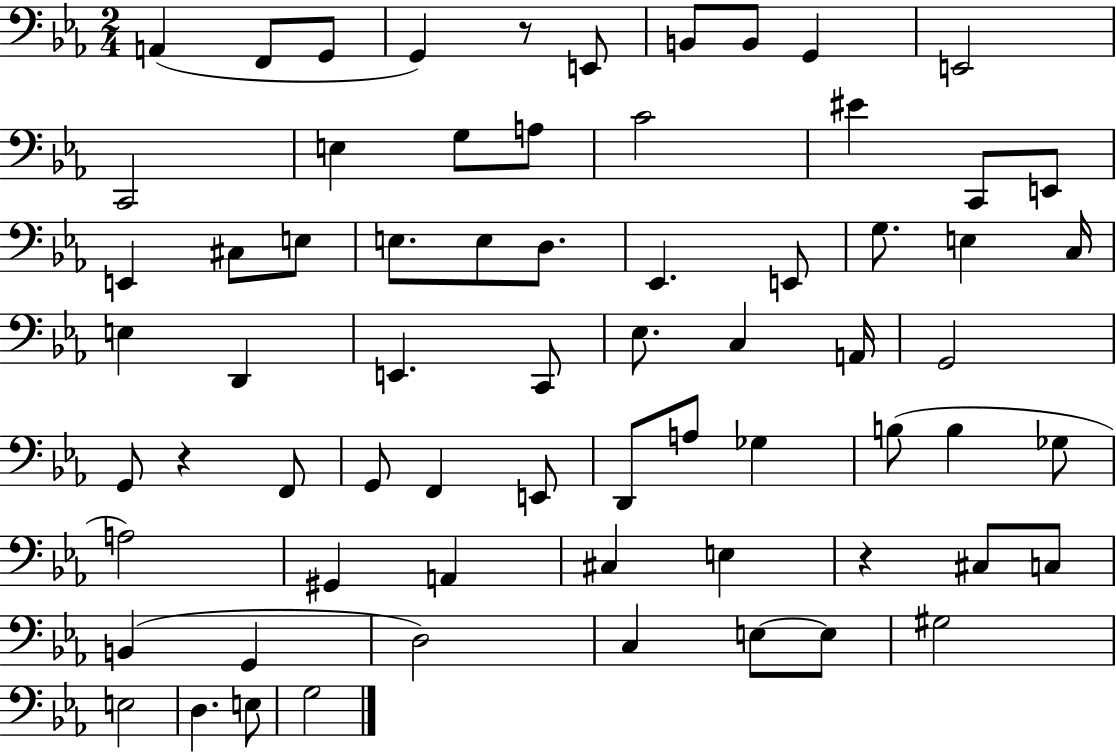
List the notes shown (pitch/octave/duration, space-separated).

A2/q F2/e G2/e G2/q R/e E2/e B2/e B2/e G2/q E2/h C2/h E3/q G3/e A3/e C4/h E#4/q C2/e E2/e E2/q C#3/e E3/e E3/e. E3/e D3/e. Eb2/q. E2/e G3/e. E3/q C3/s E3/q D2/q E2/q. C2/e Eb3/e. C3/q A2/s G2/h G2/e R/q F2/e G2/e F2/q E2/e D2/e A3/e Gb3/q B3/e B3/q Gb3/e A3/h G#2/q A2/q C#3/q E3/q R/q C#3/e C3/e B2/q G2/q D3/h C3/q E3/e E3/e G#3/h E3/h D3/q. E3/e G3/h